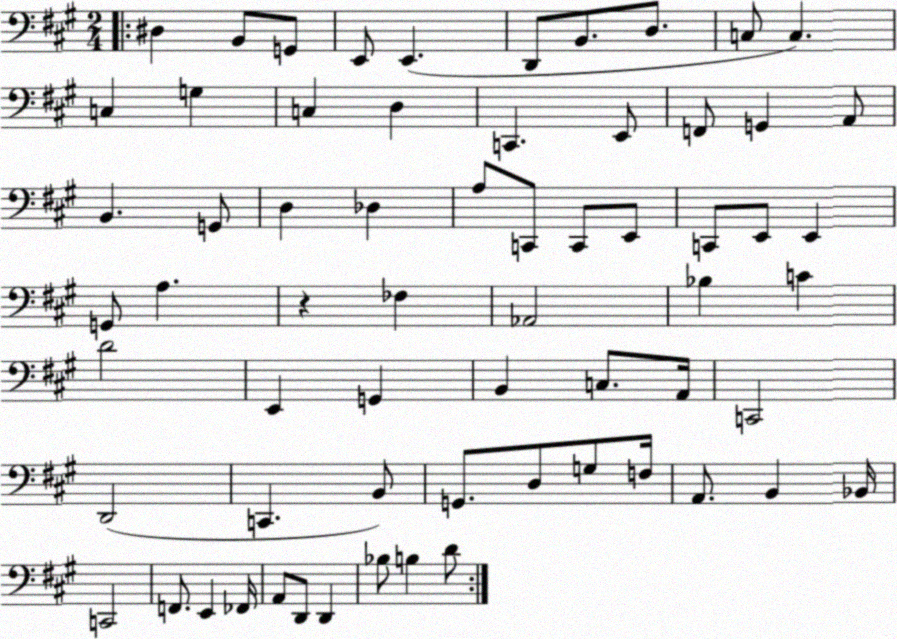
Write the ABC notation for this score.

X:1
T:
M:2/4
L:1/8
K:A clef=bass
|: ^D,2 B,, =G,, | E,, (E,,3 | D,, B,,3/2 D,3/2 | =C, =C,3) |
=C,2 =G,2 | =C,2 D,2 | =C,,3 E,, | =F,, =G,,2 A,, |
B,,3 =G,, | D,2 _D,2 | A, =C,, =C,, E,, | =C,, E,, E,,2 |
=G,, A,3 | z2 _F,2 | _A,,4 | _B,2 =C2 |
D4 | E,,2 =G,,2 | B,,2 =C,3/2 A,,/2 | =C,,4 |
(D,,4 | =C,,3 B,,) | =G,,3/2 D, =G, =F,/2 | A,,3/2 B,,2 _B,,/2 |
=C,,4 | =F,,3/2 E,,2 _F,,/2 | A,, D,, D,,2 | _B, =B,2 D :|